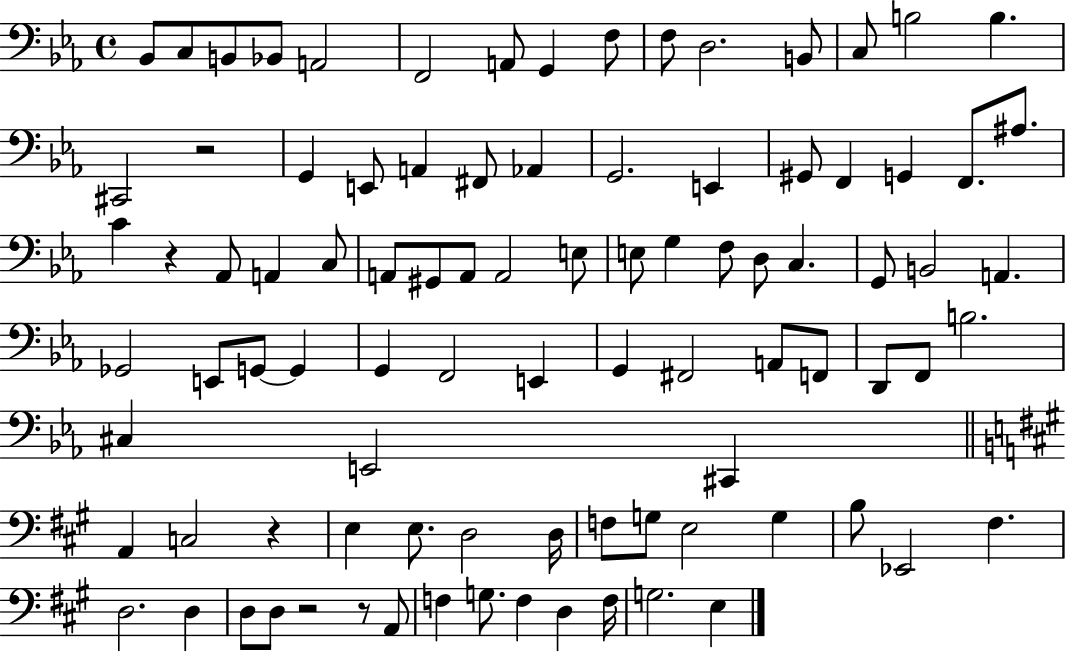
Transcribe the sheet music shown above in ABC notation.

X:1
T:
M:C
L:1/8
K:Eb clef=bass
B,, C, =B,, _B,, =A,,4 | F,,4 =A,, G,,2 F, | F, D,6 =B,, | C, =B,4 =B,3 |
^C,,4 z4 | G,,2 =E,, =A,,2 ^F,, _A,,2 | G,,6 =E,,2 | ^G,, F,,2 =G,,2 F,,3/2 ^A,3/2 |
C2 z2 A,, =A,,2 C, | =A,, ^G,, =A,, =A,,4 =E, | =E, G,2 F, D, C,3 | G,, =B,,4 =A,,3 |
_G,,4 =E,, =G,,- =G,,2 | G,,2 F,,4 =E,,2 | G,,2 ^F,,4 =A,, =F,, | D,, F,, =B,6 |
^C,2 =E,,4 ^C,,2 ||
K:A clef=bass
A,,2 =C,4 z2 | E,2 E,3/2 D,4 D,/2 | =F, =G, E,4 =G,2 | B, _E,,4 F,3 |
D,6 D,2 | D, D, z4 z A,, | =F,2 =G,3/2 =F,2 D,2 =F,/2 | =G,6 E,2 |]